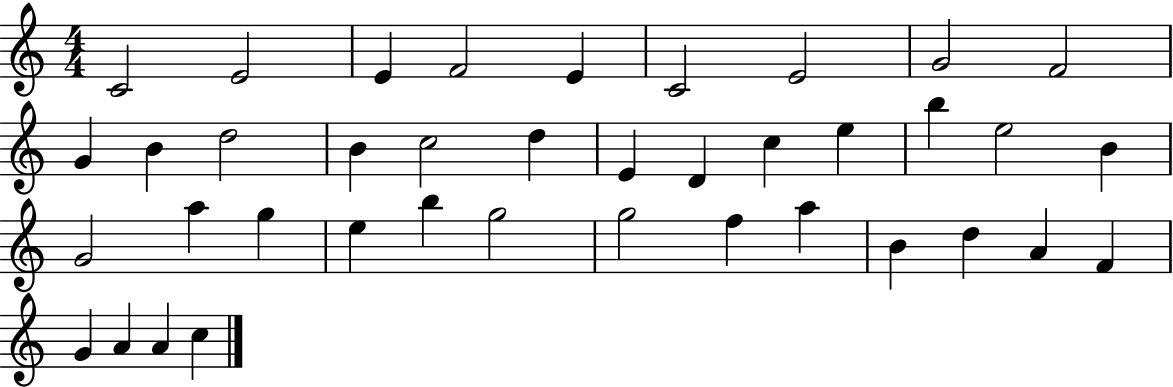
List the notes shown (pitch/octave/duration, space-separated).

C4/h E4/h E4/q F4/h E4/q C4/h E4/h G4/h F4/h G4/q B4/q D5/h B4/q C5/h D5/q E4/q D4/q C5/q E5/q B5/q E5/h B4/q G4/h A5/q G5/q E5/q B5/q G5/h G5/h F5/q A5/q B4/q D5/q A4/q F4/q G4/q A4/q A4/q C5/q